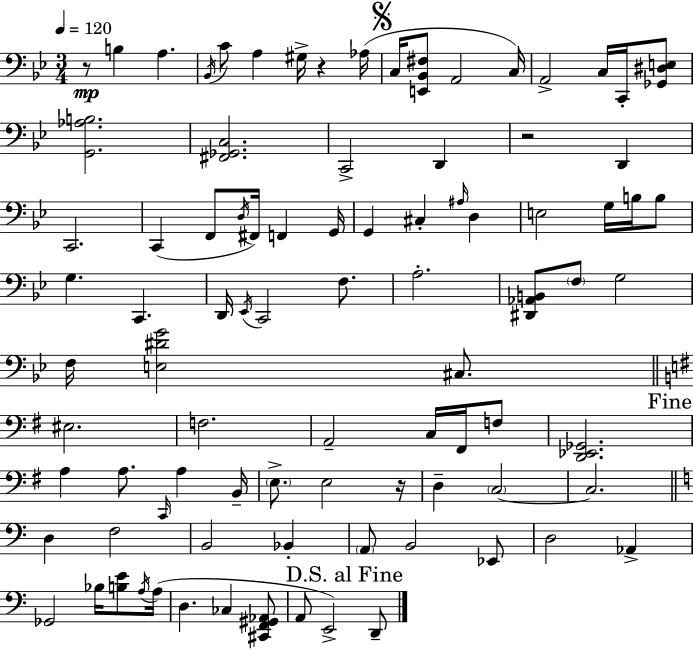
X:1
T:
M:3/4
L:1/8
Q:1/4=120
K:Bb clef=bass
!mp!z =B,2 A,3 | {/B,,/2} C A,2 !accent!^G,/2 z2 (_A,/2 !segno!| C,/2 [=E,,B,,^F,] A,,4 C,/2) | !accent!A,,4 C,/2 .C,,/2 [_G,,^D,=E,] |
[G,,_A,=B,]6 | [^F,,_G,,C,]6 | !accent!C,,4 D,,2 | z4 D,,2 |
C,,6 | (C,,2 F,, {/D,/2} ^F,,/2) =F,,2 G,,/2 | G,,2 .^C,2 {^A,/2} D,2 | =E,4 G,/2 =B,/2 =B, |
G,3 C,,3 | D,,/2 {/E,,/2} C,,4 F,3/2 | .A,6 | [^D,,_A,,=B,,] F, G,4 |
F,/2 [=E,^DG]4 ^C,3/2 ||
K:Em clef=bass
^E,6 | =F,6 | !tenuto!A,,4 C,/2 F,,/2 =F, | [D,,_E,,_G,,]6 "^Fine"|
A,2 A,3/2 {C,,/2} A,2 !tenuto!B,,/2 | !accent!E,3/2 E,4 z/2 | !tenuto!D,2 C,4- | C,6 ||
K:C clef=bass
D,2 F,4 | B,,4 ._B,,2 | A,, B,,4 _E,, | D,4 !accent!_A,,2 |
_G,,4 _B,/2 [=B,E] {/A,/2} (A,/2 | D,3 _C,2 [^C,,F,,^G,,_A,,] | A,, !accent!E,,4) !tenuto!D,, "^D.S. al Fine"|]